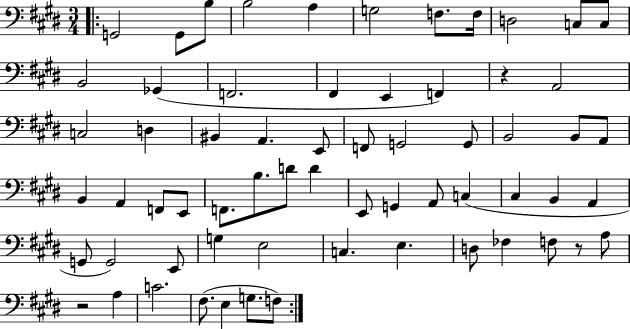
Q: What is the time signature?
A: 3/4